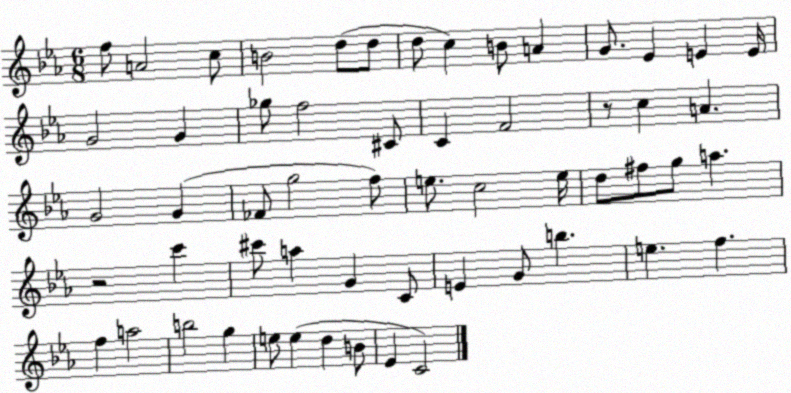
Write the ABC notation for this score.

X:1
T:
M:6/8
L:1/8
K:Eb
f =A4 c | =B4 (d d | d c2) =B =A2 | G3/2 E2 =E2 =E/2 |
G4 G2 | _g f4 ^C | C2 F4 | z c2 =A3 |
G4 (G2 | _F g4 =f) | =e3/2 c4 =e/2 | d ^f g =a3 |
z4 c'2 | ^c' =a2 G2 =C | =E2 G =b3 | =e3 f3 |
f2 =a4 | =b4 g2 | =e (=e2 d2 =B | E2 C4) |]